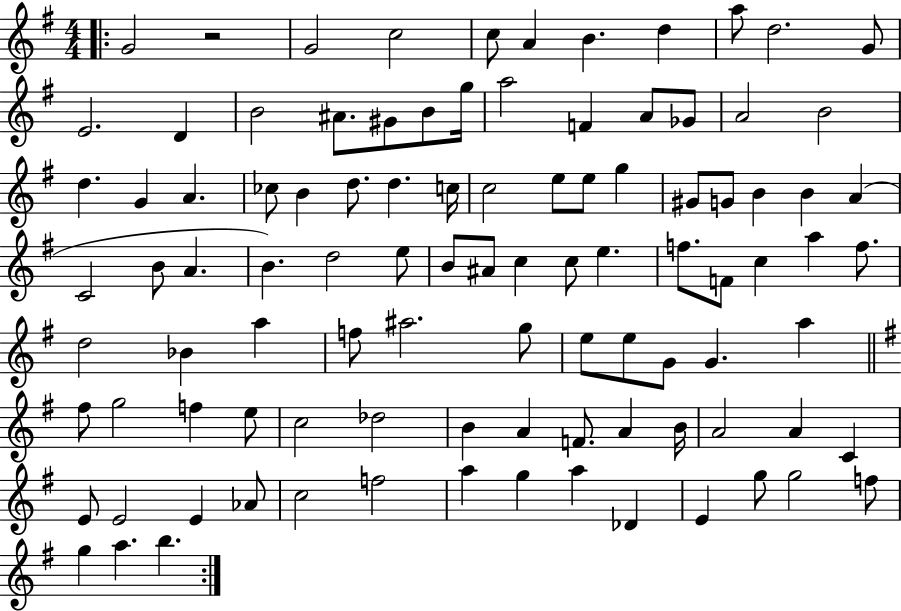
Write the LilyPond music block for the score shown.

{
  \clef treble
  \numericTimeSignature
  \time 4/4
  \key g \major
  \repeat volta 2 { \bar ".|:" g'2 r2 | g'2 c''2 | c''8 a'4 b'4. d''4 | a''8 d''2. g'8 | \break e'2. d'4 | b'2 ais'8. gis'8 b'8 g''16 | a''2 f'4 a'8 ges'8 | a'2 b'2 | \break d''4. g'4 a'4. | ces''8 b'4 d''8. d''4. c''16 | c''2 e''8 e''8 g''4 | gis'8 g'8 b'4 b'4 a'4( | \break c'2 b'8 a'4. | b'4.) d''2 e''8 | b'8 ais'8 c''4 c''8 e''4. | f''8. f'8 c''4 a''4 f''8. | \break d''2 bes'4 a''4 | f''8 ais''2. g''8 | e''8 e''8 g'8 g'4. a''4 | \bar "||" \break \key e \minor fis''8 g''2 f''4 e''8 | c''2 des''2 | b'4 a'4 f'8. a'4 b'16 | a'2 a'4 c'4 | \break e'8 e'2 e'4 aes'8 | c''2 f''2 | a''4 g''4 a''4 des'4 | e'4 g''8 g''2 f''8 | \break g''4 a''4. b''4. | }
}